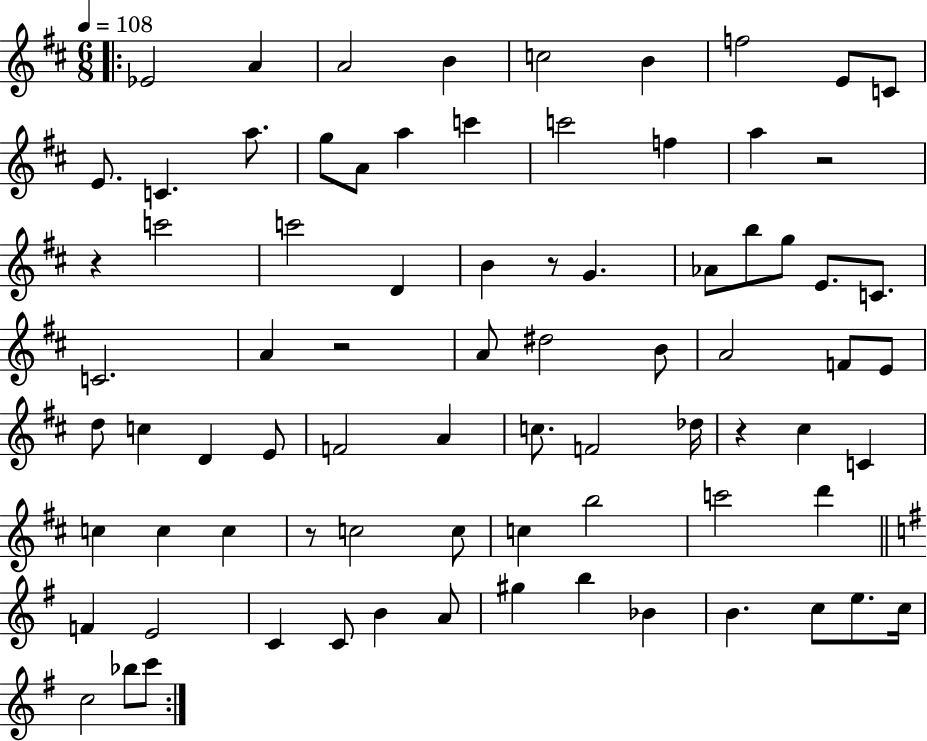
Eb4/h A4/q A4/h B4/q C5/h B4/q F5/h E4/e C4/e E4/e. C4/q. A5/e. G5/e A4/e A5/q C6/q C6/h F5/q A5/q R/h R/q C6/h C6/h D4/q B4/q R/e G4/q. Ab4/e B5/e G5/e E4/e. C4/e. C4/h. A4/q R/h A4/e D#5/h B4/e A4/h F4/e E4/e D5/e C5/q D4/q E4/e F4/h A4/q C5/e. F4/h Db5/s R/q C#5/q C4/q C5/q C5/q C5/q R/e C5/h C5/e C5/q B5/h C6/h D6/q F4/q E4/h C4/q C4/e B4/q A4/e G#5/q B5/q Bb4/q B4/q. C5/e E5/e. C5/s C5/h Bb5/e C6/e